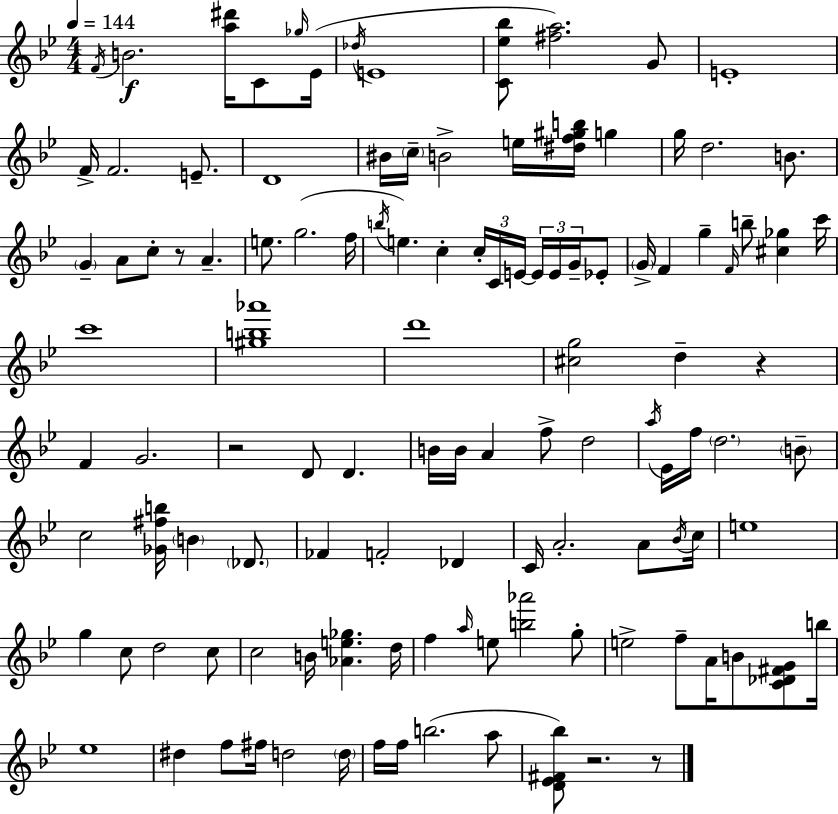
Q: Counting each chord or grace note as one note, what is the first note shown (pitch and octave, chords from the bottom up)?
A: F4